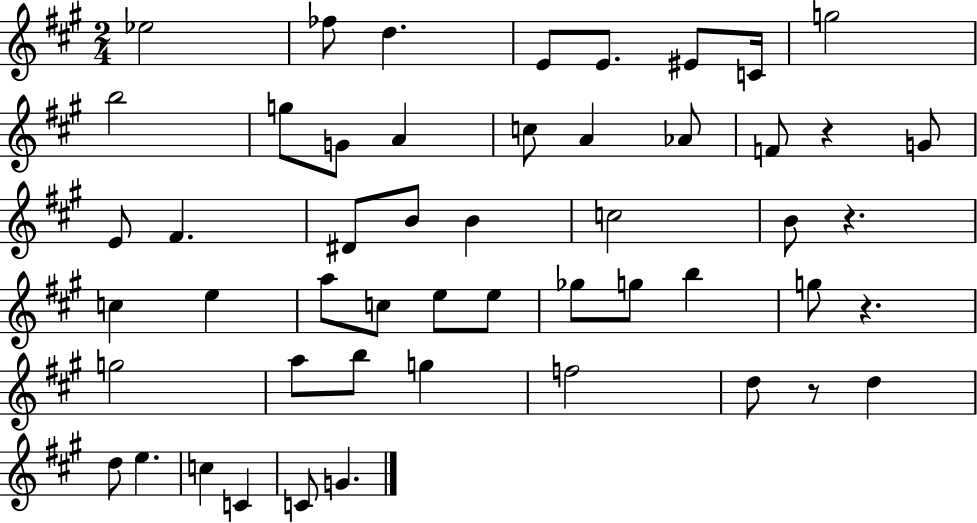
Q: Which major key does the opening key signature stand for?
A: A major